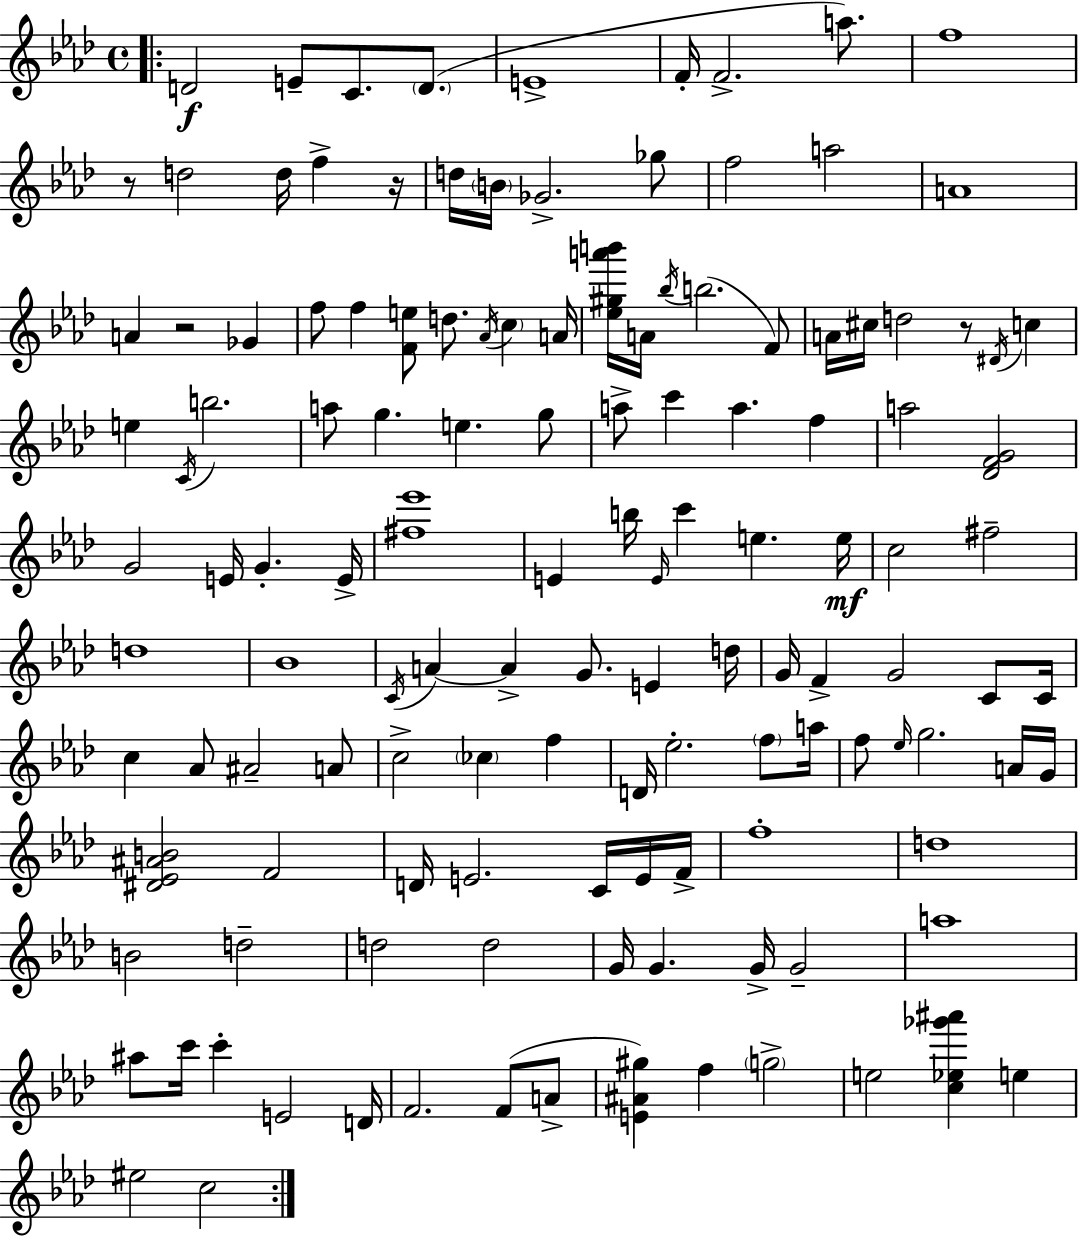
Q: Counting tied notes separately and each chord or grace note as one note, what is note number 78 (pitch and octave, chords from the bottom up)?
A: C5